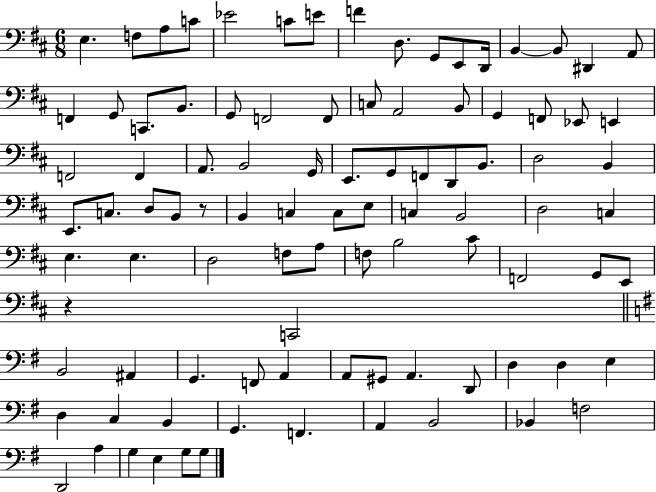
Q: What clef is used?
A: bass